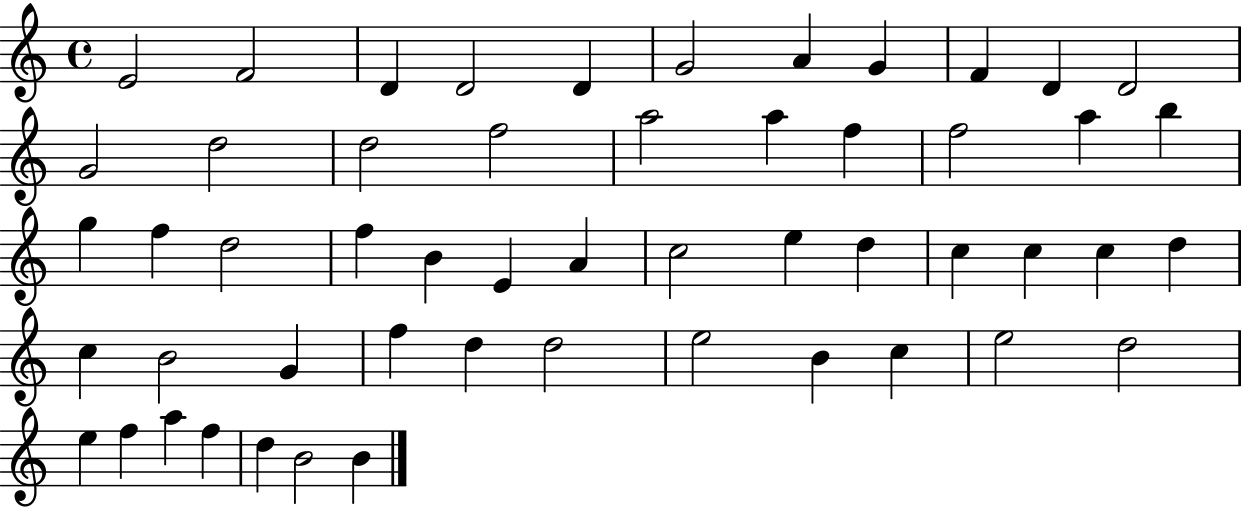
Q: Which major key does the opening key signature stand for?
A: C major